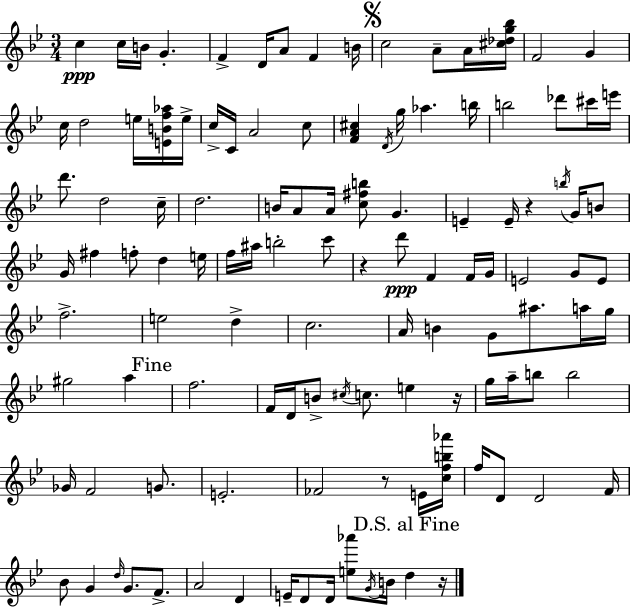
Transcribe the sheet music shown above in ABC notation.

X:1
T:
M:3/4
L:1/8
K:Gm
!ppp!c2 c/2 =B/2 .G3 | !accent!F2 D/2 A F2 =B/2 !segno!| c4 !tenuto!A A/2 [^c_dgb]/2 | F4 G2 |
c/2 d4 =e/2 [=E=Bf_a]/2 !accent!=e/2 | !accent!c/2 C/2 A4 c | [FA^c]2 {/D/2} g/2 _a3 =b/2 | =b4 _d' ^c'/2 =e'/2 |
d'3/2 d4 !tenuto!c/2 | d6 | =B/2 A A/2 [c^f=b] G3 | !tenuto!=E2 !tenuto!=E/2 z2 {/=b/2} G/2 =B |
G/2 ^f2 .=f d2 =e/2 | f/2 ^a/2 .=b4 c' | z2 !ppp!d' F2 F/2 G/2 | =E4 G =E |
!accent!f6 | =e4 !accent!d2 | c6 | A/2 =B2 G ^a3/2 =a/2 g/2 |
^g4 a2 "^Fine"| f6 | F/2 D/2 !accent!=B {/^c/2} =c3/2 =e2 z/2 | g/2 !tenuto!a/2 =b =b4 |
_G/2 F4 =G3/2 | .=E6 | _F4 z =E/2 [c=f=b_a']/2 | f/2 D D4 F/2 |
B G2 {d/2} G3/2 !accent!F3/2 | A4 D2 | !tenuto!=E/2 D D/2 [=e_a'] {/G/2} =B/2 d2 z/2 "^D.S. al Fine"|]